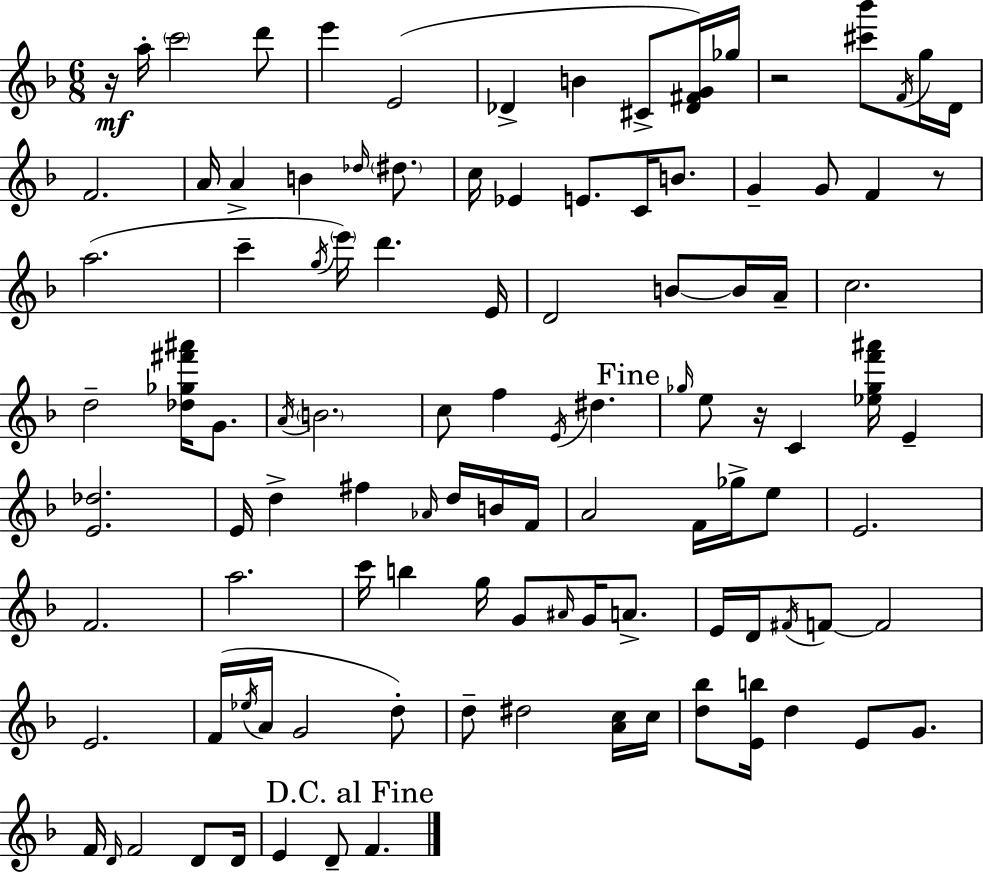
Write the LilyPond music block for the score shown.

{
  \clef treble
  \numericTimeSignature
  \time 6/8
  \key d \minor
  r16\mf a''16-. \parenthesize c'''2 d'''8 | e'''4 e'2( | des'4-> b'4 cis'8-> <des' fis' g'>16) ges''16 | r2 <cis''' bes'''>8 \acciaccatura { f'16 } g''16 d'16 | \break f'2. | a'16 a'4-> b'4 \grace { des''16 } \parenthesize dis''8. | c''16 ees'4 e'8. c'16 b'8. | g'4-- g'8 f'4 r8 | \break a''2.( | c'''4-- \acciaccatura { g''16 } \parenthesize e'''16) d'''4. e'16 | d'2 b'8~ b'16 a'16-- | c''2. | \break d''2-- <des'' ges'' fis''' ais'''>16 g'8. | \acciaccatura { a'16 } \parenthesize b'2. | c''8 f''4 \acciaccatura { e'16 } dis''4. | \once \override Score.RehearsalMark.break-visibility = #begin-of-line-invisible \once \override Score.RehearsalMark.self-alignment-X = #RIGHT \mark "Fine" \grace { ges''16 } e''8 r16 c'4 <ees'' ges'' f''' ais'''>16 e'4-- | \break <e' des''>2. | e'16 d''4-> fis''4 \grace { aes'16 } d''16 b'16 f'16 | a'2 f'16 ges''16-> e''8 | e'2. | \break f'2. | a''2. | c'''16 b''4 g''16 g'8 \grace { ais'16 } g'16 a'8.-> | e'16 d'16 \acciaccatura { fis'16 } f'8~ f'2 | \break e'2. | f'16( \acciaccatura { ees''16 } a'16 g'2 d''8-.) | d''8-- dis''2 <a' c''>16 c''16 | <d'' bes''>8 <e' b''>16 d''4 e'8 g'8. | \break f'16 \grace { d'16 } f'2 d'8 d'16 | e'4 d'8-- f'4. | \once \override Score.RehearsalMark.break-visibility = #begin-of-line-invisible \once \override Score.RehearsalMark.self-alignment-X = #RIGHT \mark "D.C. al Fine" \bar "|."
}